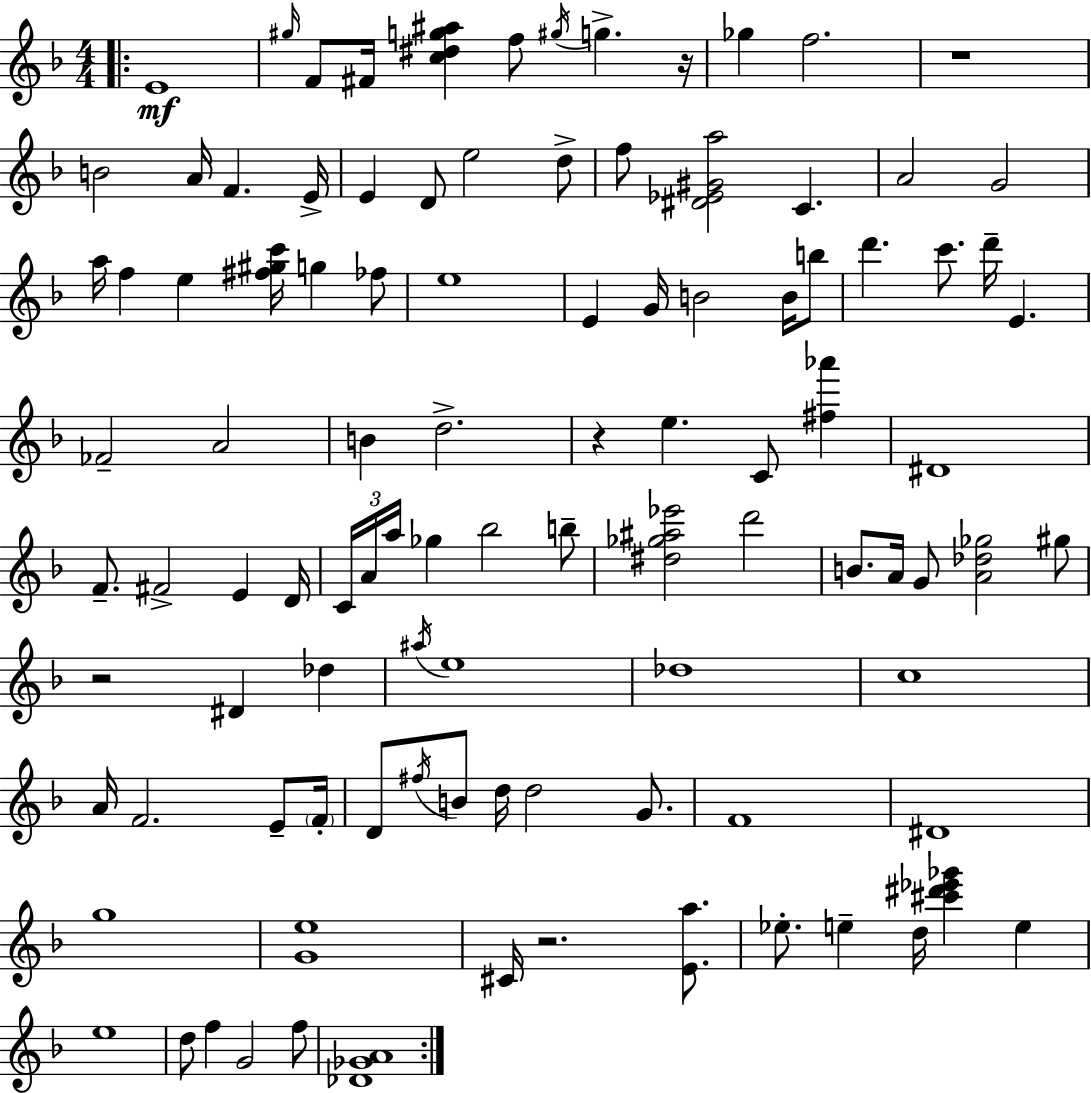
X:1
T:
M:4/4
L:1/8
K:F
|: !mf!E8 | {^g/2} F ^F/2 [c^d=g^a]2 =f {/^g/2} !accent!=g3 z/2 | _g2 f6 | z8 |
=B4 A/2 F3 !accent!E/2 | E2 D e4 !accent!d | f [^D_E^Ga]4 C3 | A4 G4 |
a/2 f2 e2 [^f^gc']/2 =g2 _f | e8 | E2 G/2 =B4 =B/2 =b | d'3 c'3/2 !tenuto!d'/2 E3 |
!tenuto!_F4 A4 | =B2 !accent!d6 | z2 e3 C [^f_a']2 | ^D8 |
!tenuto!F3/2 !accent!^F4 E2 D/2 | (3C/2 A/2 a/2 _g2 b4 !tenuto!=b | [^d_g^a_e']4 =d'4 | =B3/2 A/2 G [A_d_g]4 ^g |
z4 ^D2 _d2 | {/^a/2} e8 | _d8 | c8 |
A/2 F6 !tenuto!E .F/2 | D {/^f/2} =B d/2 d4 G3/2 | F8 | ^D8 |
g8 | [Ge]8 | ^C/2 z6 [Ea]3/2 | ._e3/2 !tenuto!=e2 d/2 [^c'^d'_e'_g']2 =e2 |
e8 | d f2 G4 f | [_D_GA]8 :|